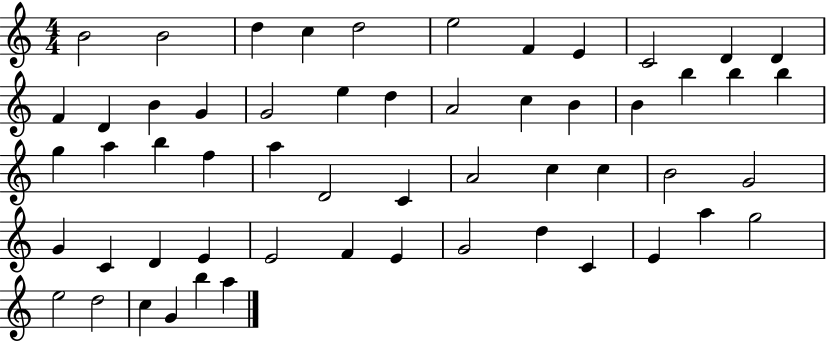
{
  \clef treble
  \numericTimeSignature
  \time 4/4
  \key c \major
  b'2 b'2 | d''4 c''4 d''2 | e''2 f'4 e'4 | c'2 d'4 d'4 | \break f'4 d'4 b'4 g'4 | g'2 e''4 d''4 | a'2 c''4 b'4 | b'4 b''4 b''4 b''4 | \break g''4 a''4 b''4 f''4 | a''4 d'2 c'4 | a'2 c''4 c''4 | b'2 g'2 | \break g'4 c'4 d'4 e'4 | e'2 f'4 e'4 | g'2 d''4 c'4 | e'4 a''4 g''2 | \break e''2 d''2 | c''4 g'4 b''4 a''4 | \bar "|."
}